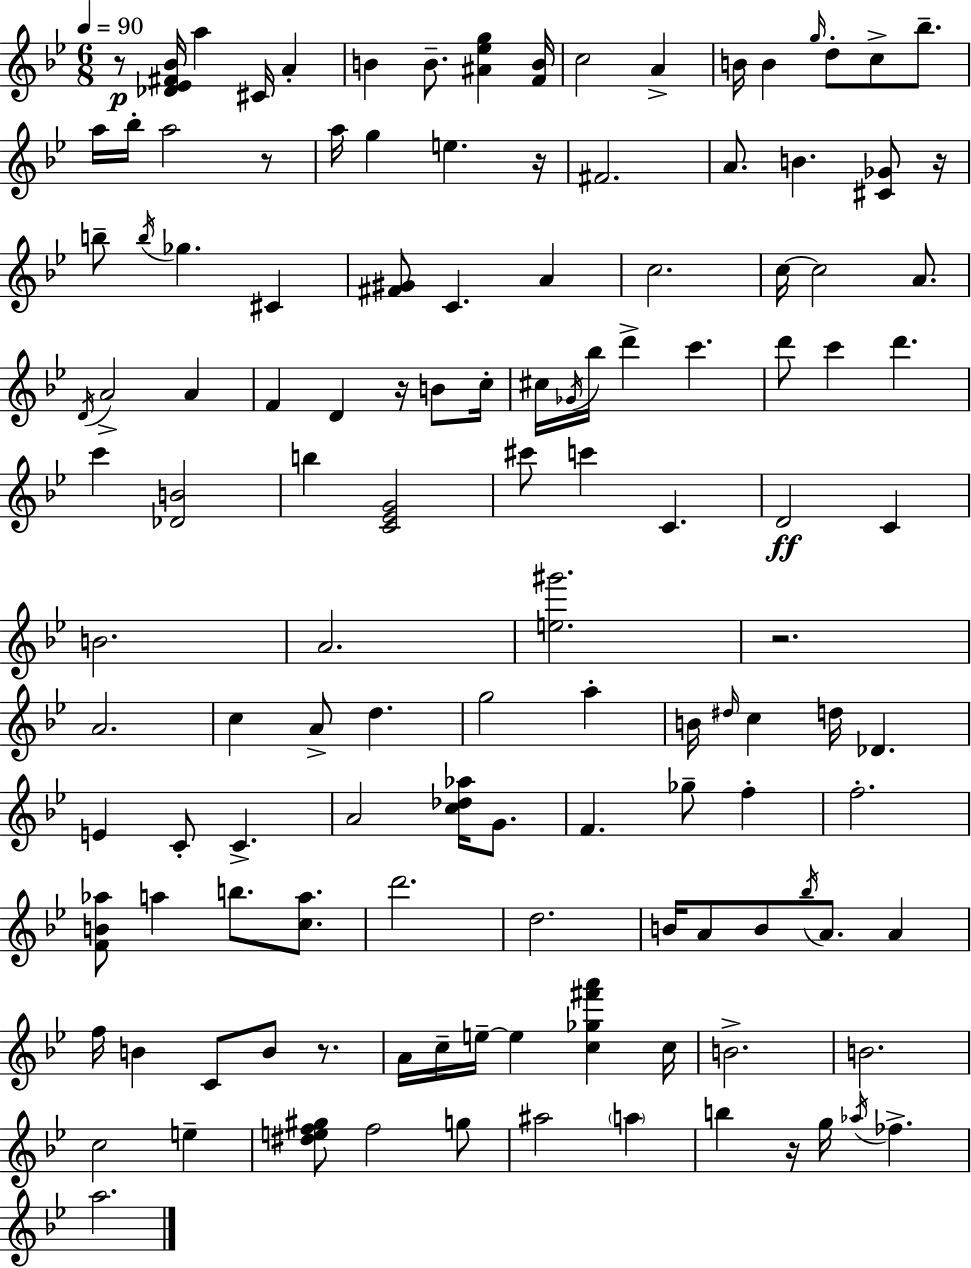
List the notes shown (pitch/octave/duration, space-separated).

R/e [Db4,Eb4,F#4,Bb4]/s A5/q C#4/s A4/q B4/q B4/e. [A#4,Eb5,G5]/q [F4,B4]/s C5/h A4/q B4/s B4/q {G5/s} D5/e C5/e Bb5/e. A5/s Bb5/s A5/h R/e A5/s G5/q E5/q. R/s F#4/h. A4/e. B4/q. [C#4,Gb4]/e R/s B5/e {B5/s} Gb5/q. C#4/q [F#4,G#4]/e C4/q. A4/q C5/h. C5/s C5/h A4/e. {D4/s} A4/h A4/q F4/q D4/q R/s B4/e C5/s C#5/s {Gb4/s} Bb5/s D6/q C6/q. D6/e C6/q D6/q. C6/q [Db4,B4]/h B5/q [C4,Eb4,G4]/h C#6/e C6/q C4/q. D4/h C4/q B4/h. A4/h. [E5,G#6]/h. R/h. A4/h. C5/q A4/e D5/q. G5/h A5/q B4/s {D#5/s} C5/q D5/s Db4/q. E4/q C4/e C4/q. A4/h [C5,Db5,Ab5]/s G4/e. F4/q. Gb5/e F5/q F5/h. [F4,B4,Ab5]/e A5/q B5/e. [C5,A5]/e. D6/h. D5/h. B4/s A4/e B4/e {Bb5/s} A4/e. A4/q F5/s B4/q C4/e B4/e R/e. A4/s C5/s E5/s E5/q [C5,Gb5,F#6,A6]/q C5/s B4/h. B4/h. C5/h E5/q [D#5,E5,F5,G#5]/e F5/h G5/e A#5/h A5/q B5/q R/s G5/s {Ab5/s} Fb5/q. A5/h.